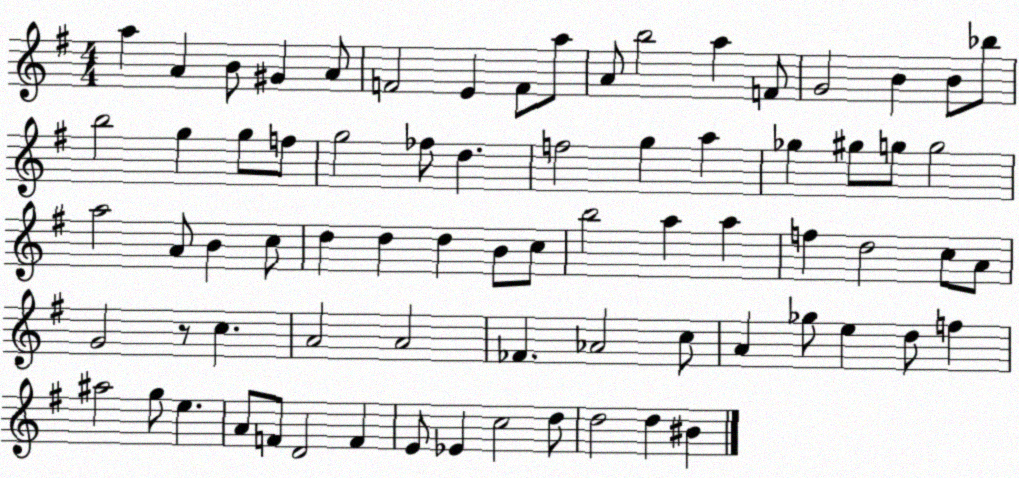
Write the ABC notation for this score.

X:1
T:
M:4/4
L:1/8
K:G
a2 A2 B ^G2 A | =F4 E2 =F a | A b4 a2 =F | G4 B2 B _b |
b4 g2 g =f | g4 _f d3 | =f4 g2 a2 | _g2 ^g =g =g4 |
a4 A B2 c | d2 d2 d2 B c | b4 a2 a2 | =f2 d4 c A |
G4 z c3 | A4 A4 | _F3 _A4 c | A2 _g e2 d =f2 |
^a4 g e3 | A =F D4 =F2 | E _E2 c4 d | d4 d2 ^B2 |]